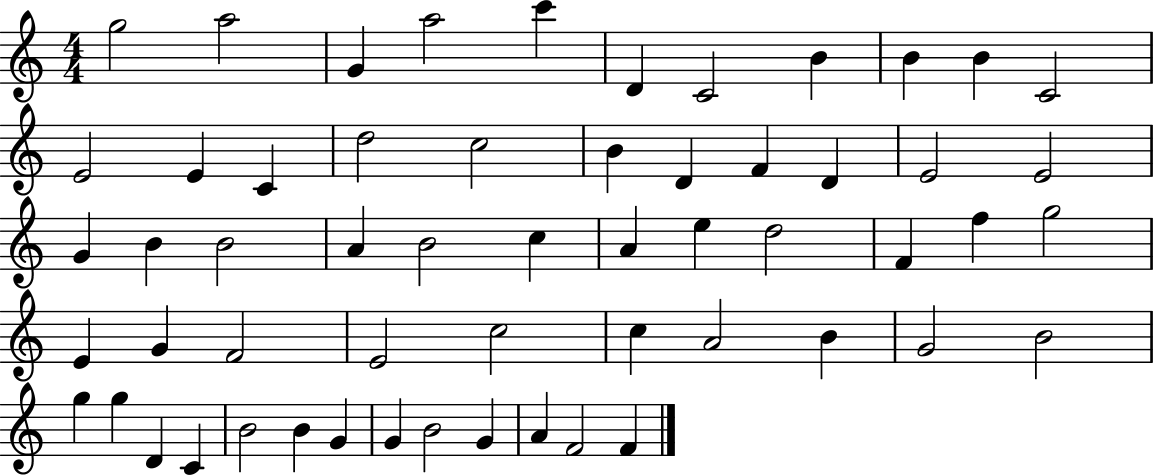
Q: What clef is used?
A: treble